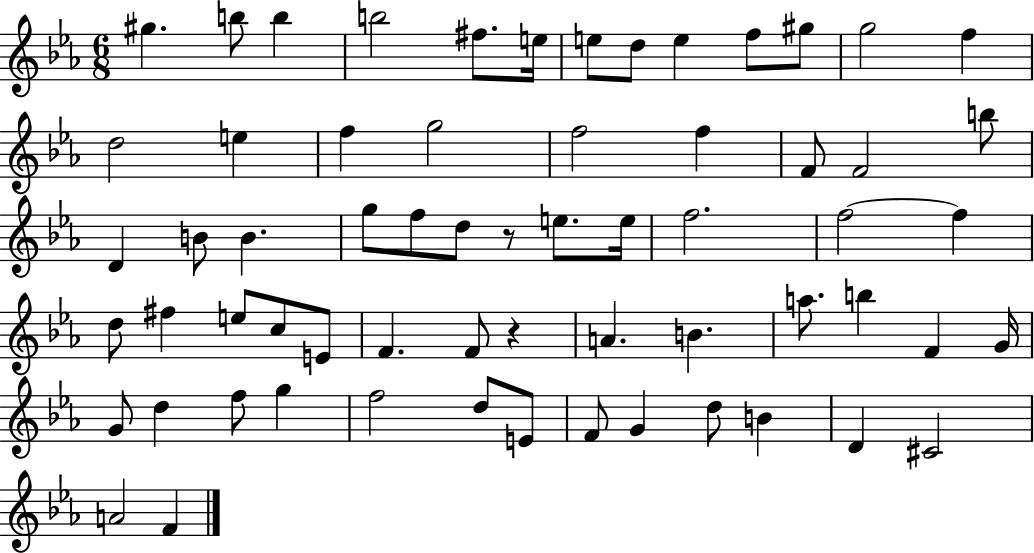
G#5/q. B5/e B5/q B5/h F#5/e. E5/s E5/e D5/e E5/q F5/e G#5/e G5/h F5/q D5/h E5/q F5/q G5/h F5/h F5/q F4/e F4/h B5/e D4/q B4/e B4/q. G5/e F5/e D5/e R/e E5/e. E5/s F5/h. F5/h F5/q D5/e F#5/q E5/e C5/e E4/e F4/q. F4/e R/q A4/q. B4/q. A5/e. B5/q F4/q G4/s G4/e D5/q F5/e G5/q F5/h D5/e E4/e F4/e G4/q D5/e B4/q D4/q C#4/h A4/h F4/q